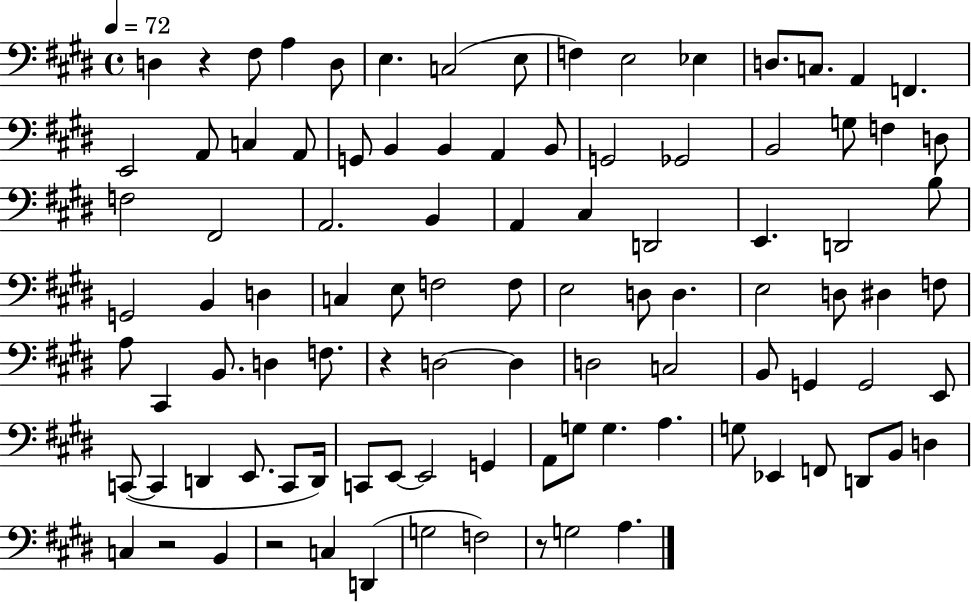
D3/q R/q F#3/e A3/q D3/e E3/q. C3/h E3/e F3/q E3/h Eb3/q D3/e. C3/e. A2/q F2/q. E2/h A2/e C3/q A2/e G2/e B2/q B2/q A2/q B2/e G2/h Gb2/h B2/h G3/e F3/q D3/e F3/h F#2/h A2/h. B2/q A2/q C#3/q D2/h E2/q. D2/h B3/e G2/h B2/q D3/q C3/q E3/e F3/h F3/e E3/h D3/e D3/q. E3/h D3/e D#3/q F3/e A3/e C#2/q B2/e. D3/q F3/e. R/q D3/h D3/q D3/h C3/h B2/e G2/q G2/h E2/e C2/e C2/q D2/q E2/e. C2/e D2/s C2/e E2/e E2/h G2/q A2/e G3/e G3/q. A3/q. G3/e Eb2/q F2/e D2/e B2/e D3/q C3/q R/h B2/q R/h C3/q D2/q G3/h F3/h R/e G3/h A3/q.